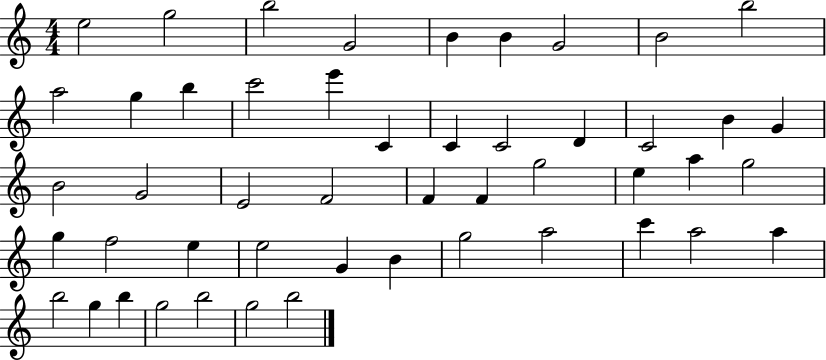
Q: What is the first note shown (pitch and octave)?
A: E5